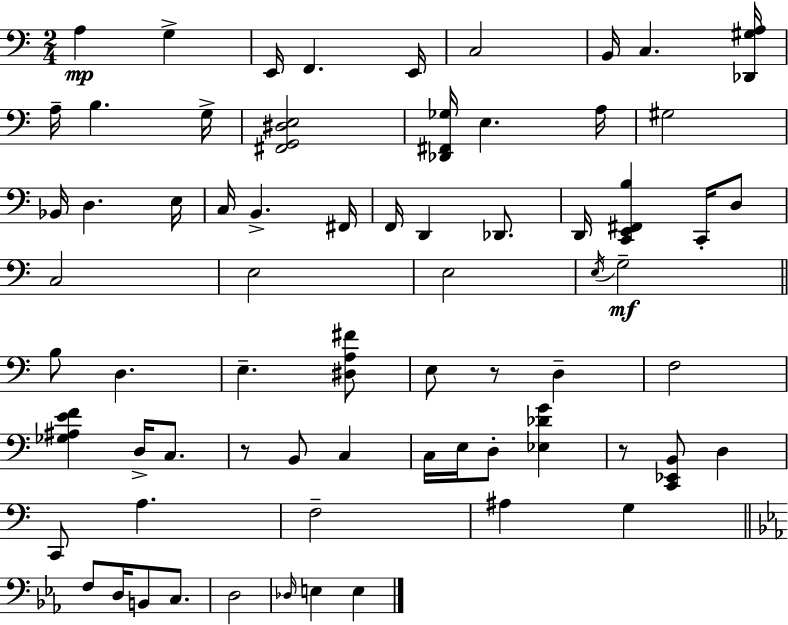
{
  \clef bass
  \numericTimeSignature
  \time 2/4
  \key c \major
  a4\mp g4-> | e,16 f,4. e,16 | c2 | b,16 c4. <des, gis a>16 | \break a16-- b4. g16-> | <fis, g, dis e>2 | <des, fis, ges>16 e4. a16 | gis2 | \break bes,16 d4. e16 | c16 b,4.-> fis,16 | f,16 d,4 des,8. | d,16 <c, e, fis, b>4 c,16-. d8 | \break c2 | e2 | e2 | \acciaccatura { e16 } g2--\mf | \break \bar "||" \break \key c \major b8 d4. | e4.-- <dis a fis'>8 | e8 r8 d4-- | f2 | \break <ges ais e' f'>4 d16-> c8. | r8 b,8 c4 | c16 e16 d8-. <ees des' g'>4 | r8 <c, ees, b,>8 d4 | \break c,8 a4. | f2-- | ais4 g4 | \bar "||" \break \key ees \major f8 d16 b,8 c8. | d2 | \grace { des16 } e4 e4 | \bar "|."
}